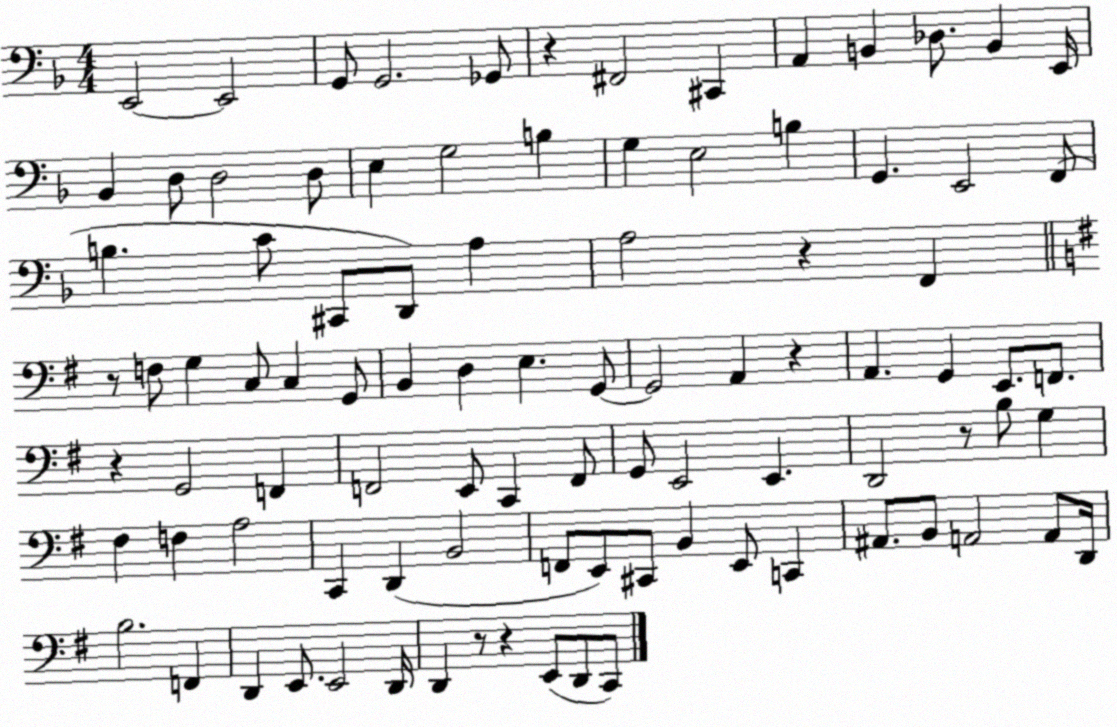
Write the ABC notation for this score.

X:1
T:
M:4/4
L:1/8
K:F clef=bass
E,,4- E,,4 | G,, G,,6 _G,, | z2 ^F,,4 ^C,,2 | A,,2 =B,,2 _D,3/2 =B,,2 E,,/2 |
B,,2 D, D,4 D, | E,2 G,4 =B,2 | G,2 E,4 =B,2 | G,,3 E,,4 (F,, |
=B,3 C ^C,, D,,) A,2 | A,4 z2 F,,2 ||
K:Em clef=bass
z =F, G,2 C, C,2 G,, | B,,2 D,2 E,3 G,,- | G,,4 A,,2 z2 | A,,3 G,,2 E,,3/2 =F,,3/2 |
z2 G,,4 =F,,2 | =F,,4 E,, C,,2 =F,, | G,, E,,4 E,,3 | D,,4 z B, G,2 |
F,2 =F,2 A,4 | C,,2 (D,,2 B,,4 | =F,, E,,) ^C,, B,,2 E,, =C,,2 | ^A,,3/2 B,, =A,,4 =A,, D,,/2 |
B,6 =F,,2 | D,,2 E,,3/2 E,,4 D,,/2 | D,,2 z z2 (E,, D,, C,,) |]